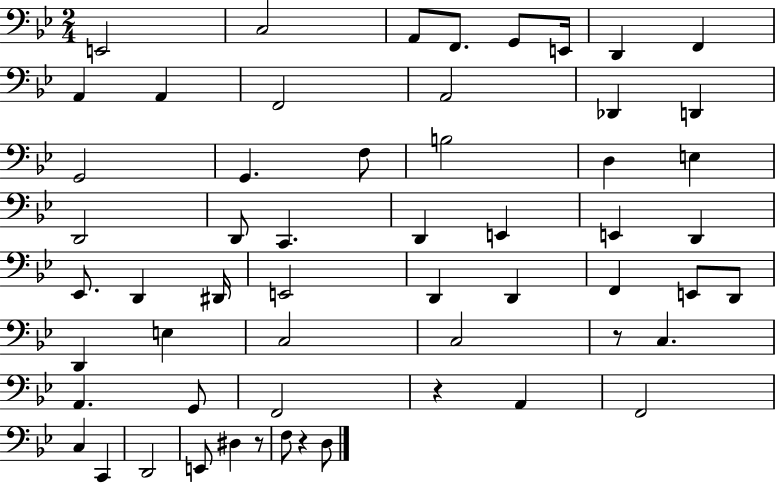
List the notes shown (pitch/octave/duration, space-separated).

E2/h C3/h A2/e F2/e. G2/e E2/s D2/q F2/q A2/q A2/q F2/h A2/h Db2/q D2/q G2/h G2/q. F3/e B3/h D3/q E3/q D2/h D2/e C2/q. D2/q E2/q E2/q D2/q Eb2/e. D2/q D#2/s E2/h D2/q D2/q F2/q E2/e D2/e D2/q E3/q C3/h C3/h R/e C3/q. A2/q. G2/e F2/h R/q A2/q F2/h C3/q C2/q D2/h E2/e D#3/q R/e F3/e R/q D3/e